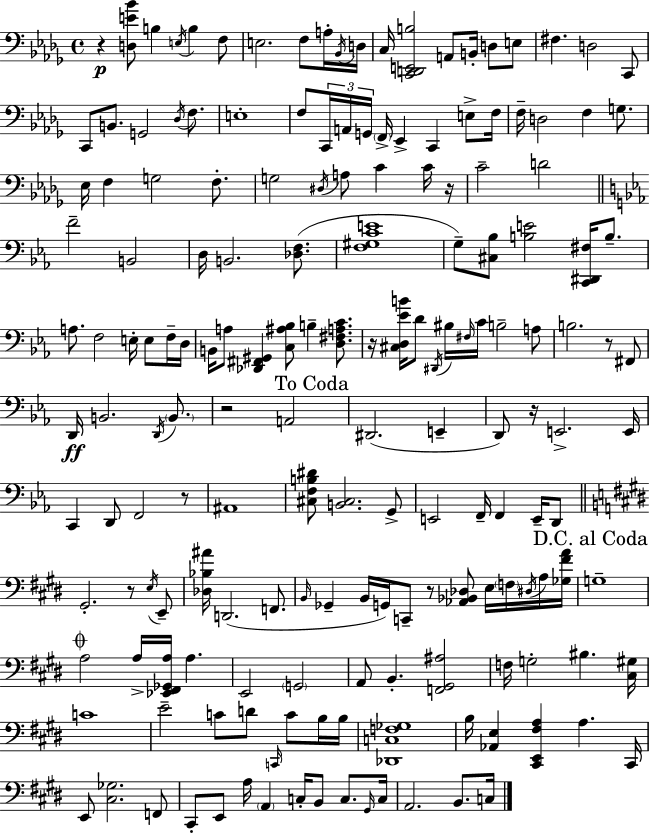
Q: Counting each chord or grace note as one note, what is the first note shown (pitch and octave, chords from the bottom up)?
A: [D3,E4,Bb4]